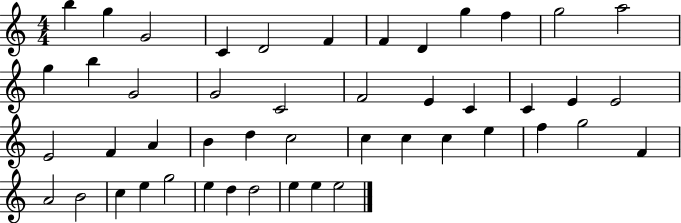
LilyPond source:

{
  \clef treble
  \numericTimeSignature
  \time 4/4
  \key c \major
  b''4 g''4 g'2 | c'4 d'2 f'4 | f'4 d'4 g''4 f''4 | g''2 a''2 | \break g''4 b''4 g'2 | g'2 c'2 | f'2 e'4 c'4 | c'4 e'4 e'2 | \break e'2 f'4 a'4 | b'4 d''4 c''2 | c''4 c''4 c''4 e''4 | f''4 g''2 f'4 | \break a'2 b'2 | c''4 e''4 g''2 | e''4 d''4 d''2 | e''4 e''4 e''2 | \break \bar "|."
}